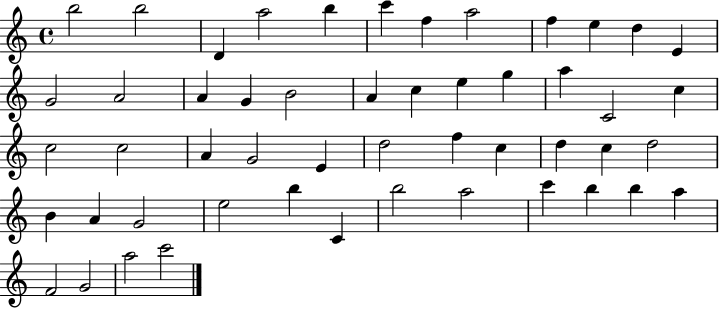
B5/h B5/h D4/q A5/h B5/q C6/q F5/q A5/h F5/q E5/q D5/q E4/q G4/h A4/h A4/q G4/q B4/h A4/q C5/q E5/q G5/q A5/q C4/h C5/q C5/h C5/h A4/q G4/h E4/q D5/h F5/q C5/q D5/q C5/q D5/h B4/q A4/q G4/h E5/h B5/q C4/q B5/h A5/h C6/q B5/q B5/q A5/q F4/h G4/h A5/h C6/h